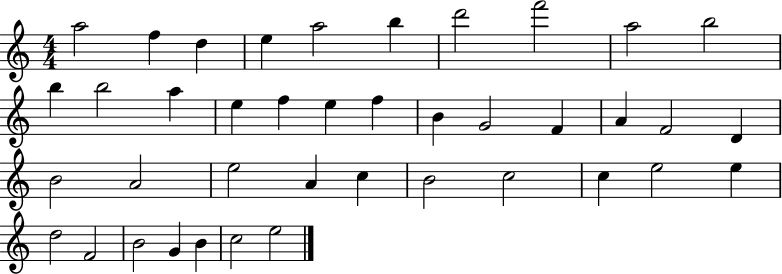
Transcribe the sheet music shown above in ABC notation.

X:1
T:
M:4/4
L:1/8
K:C
a4 f2 d2 | e2 a4 b2 | d'4 f'4 | a4 b4 |
b2 b4 a2 | e2 f2 e2 f2 | B2 G4 F2 | A2 F4 D2 |
B4 A4 | e4 A2 c2 | B4 c4 | c2 e4 e2 |
d4 F4 | B4 G2 B2 | c4 e4 |]